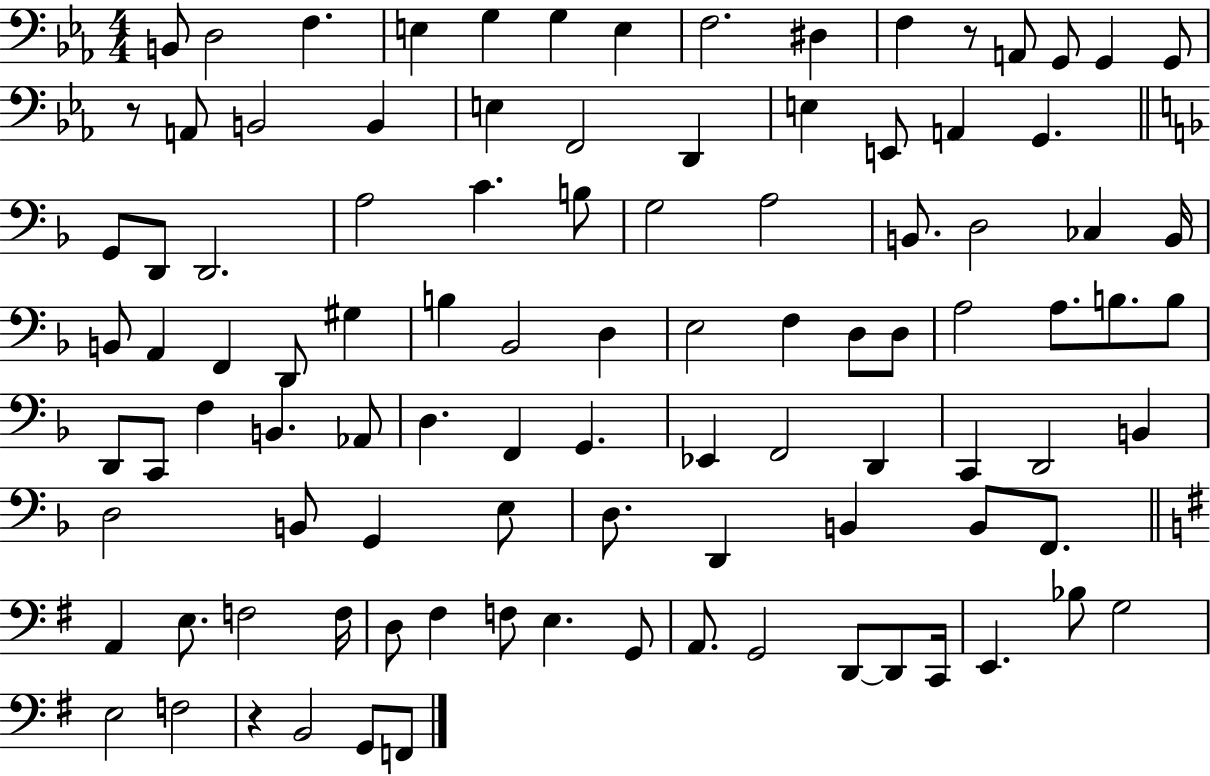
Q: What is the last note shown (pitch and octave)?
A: F2